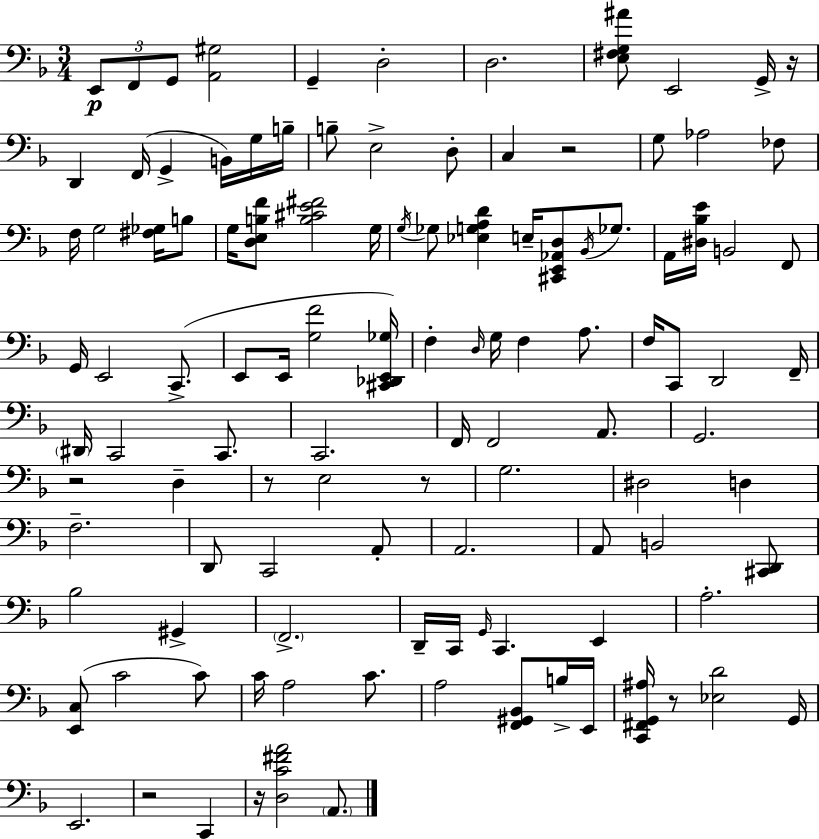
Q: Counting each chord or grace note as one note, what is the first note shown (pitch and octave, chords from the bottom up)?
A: E2